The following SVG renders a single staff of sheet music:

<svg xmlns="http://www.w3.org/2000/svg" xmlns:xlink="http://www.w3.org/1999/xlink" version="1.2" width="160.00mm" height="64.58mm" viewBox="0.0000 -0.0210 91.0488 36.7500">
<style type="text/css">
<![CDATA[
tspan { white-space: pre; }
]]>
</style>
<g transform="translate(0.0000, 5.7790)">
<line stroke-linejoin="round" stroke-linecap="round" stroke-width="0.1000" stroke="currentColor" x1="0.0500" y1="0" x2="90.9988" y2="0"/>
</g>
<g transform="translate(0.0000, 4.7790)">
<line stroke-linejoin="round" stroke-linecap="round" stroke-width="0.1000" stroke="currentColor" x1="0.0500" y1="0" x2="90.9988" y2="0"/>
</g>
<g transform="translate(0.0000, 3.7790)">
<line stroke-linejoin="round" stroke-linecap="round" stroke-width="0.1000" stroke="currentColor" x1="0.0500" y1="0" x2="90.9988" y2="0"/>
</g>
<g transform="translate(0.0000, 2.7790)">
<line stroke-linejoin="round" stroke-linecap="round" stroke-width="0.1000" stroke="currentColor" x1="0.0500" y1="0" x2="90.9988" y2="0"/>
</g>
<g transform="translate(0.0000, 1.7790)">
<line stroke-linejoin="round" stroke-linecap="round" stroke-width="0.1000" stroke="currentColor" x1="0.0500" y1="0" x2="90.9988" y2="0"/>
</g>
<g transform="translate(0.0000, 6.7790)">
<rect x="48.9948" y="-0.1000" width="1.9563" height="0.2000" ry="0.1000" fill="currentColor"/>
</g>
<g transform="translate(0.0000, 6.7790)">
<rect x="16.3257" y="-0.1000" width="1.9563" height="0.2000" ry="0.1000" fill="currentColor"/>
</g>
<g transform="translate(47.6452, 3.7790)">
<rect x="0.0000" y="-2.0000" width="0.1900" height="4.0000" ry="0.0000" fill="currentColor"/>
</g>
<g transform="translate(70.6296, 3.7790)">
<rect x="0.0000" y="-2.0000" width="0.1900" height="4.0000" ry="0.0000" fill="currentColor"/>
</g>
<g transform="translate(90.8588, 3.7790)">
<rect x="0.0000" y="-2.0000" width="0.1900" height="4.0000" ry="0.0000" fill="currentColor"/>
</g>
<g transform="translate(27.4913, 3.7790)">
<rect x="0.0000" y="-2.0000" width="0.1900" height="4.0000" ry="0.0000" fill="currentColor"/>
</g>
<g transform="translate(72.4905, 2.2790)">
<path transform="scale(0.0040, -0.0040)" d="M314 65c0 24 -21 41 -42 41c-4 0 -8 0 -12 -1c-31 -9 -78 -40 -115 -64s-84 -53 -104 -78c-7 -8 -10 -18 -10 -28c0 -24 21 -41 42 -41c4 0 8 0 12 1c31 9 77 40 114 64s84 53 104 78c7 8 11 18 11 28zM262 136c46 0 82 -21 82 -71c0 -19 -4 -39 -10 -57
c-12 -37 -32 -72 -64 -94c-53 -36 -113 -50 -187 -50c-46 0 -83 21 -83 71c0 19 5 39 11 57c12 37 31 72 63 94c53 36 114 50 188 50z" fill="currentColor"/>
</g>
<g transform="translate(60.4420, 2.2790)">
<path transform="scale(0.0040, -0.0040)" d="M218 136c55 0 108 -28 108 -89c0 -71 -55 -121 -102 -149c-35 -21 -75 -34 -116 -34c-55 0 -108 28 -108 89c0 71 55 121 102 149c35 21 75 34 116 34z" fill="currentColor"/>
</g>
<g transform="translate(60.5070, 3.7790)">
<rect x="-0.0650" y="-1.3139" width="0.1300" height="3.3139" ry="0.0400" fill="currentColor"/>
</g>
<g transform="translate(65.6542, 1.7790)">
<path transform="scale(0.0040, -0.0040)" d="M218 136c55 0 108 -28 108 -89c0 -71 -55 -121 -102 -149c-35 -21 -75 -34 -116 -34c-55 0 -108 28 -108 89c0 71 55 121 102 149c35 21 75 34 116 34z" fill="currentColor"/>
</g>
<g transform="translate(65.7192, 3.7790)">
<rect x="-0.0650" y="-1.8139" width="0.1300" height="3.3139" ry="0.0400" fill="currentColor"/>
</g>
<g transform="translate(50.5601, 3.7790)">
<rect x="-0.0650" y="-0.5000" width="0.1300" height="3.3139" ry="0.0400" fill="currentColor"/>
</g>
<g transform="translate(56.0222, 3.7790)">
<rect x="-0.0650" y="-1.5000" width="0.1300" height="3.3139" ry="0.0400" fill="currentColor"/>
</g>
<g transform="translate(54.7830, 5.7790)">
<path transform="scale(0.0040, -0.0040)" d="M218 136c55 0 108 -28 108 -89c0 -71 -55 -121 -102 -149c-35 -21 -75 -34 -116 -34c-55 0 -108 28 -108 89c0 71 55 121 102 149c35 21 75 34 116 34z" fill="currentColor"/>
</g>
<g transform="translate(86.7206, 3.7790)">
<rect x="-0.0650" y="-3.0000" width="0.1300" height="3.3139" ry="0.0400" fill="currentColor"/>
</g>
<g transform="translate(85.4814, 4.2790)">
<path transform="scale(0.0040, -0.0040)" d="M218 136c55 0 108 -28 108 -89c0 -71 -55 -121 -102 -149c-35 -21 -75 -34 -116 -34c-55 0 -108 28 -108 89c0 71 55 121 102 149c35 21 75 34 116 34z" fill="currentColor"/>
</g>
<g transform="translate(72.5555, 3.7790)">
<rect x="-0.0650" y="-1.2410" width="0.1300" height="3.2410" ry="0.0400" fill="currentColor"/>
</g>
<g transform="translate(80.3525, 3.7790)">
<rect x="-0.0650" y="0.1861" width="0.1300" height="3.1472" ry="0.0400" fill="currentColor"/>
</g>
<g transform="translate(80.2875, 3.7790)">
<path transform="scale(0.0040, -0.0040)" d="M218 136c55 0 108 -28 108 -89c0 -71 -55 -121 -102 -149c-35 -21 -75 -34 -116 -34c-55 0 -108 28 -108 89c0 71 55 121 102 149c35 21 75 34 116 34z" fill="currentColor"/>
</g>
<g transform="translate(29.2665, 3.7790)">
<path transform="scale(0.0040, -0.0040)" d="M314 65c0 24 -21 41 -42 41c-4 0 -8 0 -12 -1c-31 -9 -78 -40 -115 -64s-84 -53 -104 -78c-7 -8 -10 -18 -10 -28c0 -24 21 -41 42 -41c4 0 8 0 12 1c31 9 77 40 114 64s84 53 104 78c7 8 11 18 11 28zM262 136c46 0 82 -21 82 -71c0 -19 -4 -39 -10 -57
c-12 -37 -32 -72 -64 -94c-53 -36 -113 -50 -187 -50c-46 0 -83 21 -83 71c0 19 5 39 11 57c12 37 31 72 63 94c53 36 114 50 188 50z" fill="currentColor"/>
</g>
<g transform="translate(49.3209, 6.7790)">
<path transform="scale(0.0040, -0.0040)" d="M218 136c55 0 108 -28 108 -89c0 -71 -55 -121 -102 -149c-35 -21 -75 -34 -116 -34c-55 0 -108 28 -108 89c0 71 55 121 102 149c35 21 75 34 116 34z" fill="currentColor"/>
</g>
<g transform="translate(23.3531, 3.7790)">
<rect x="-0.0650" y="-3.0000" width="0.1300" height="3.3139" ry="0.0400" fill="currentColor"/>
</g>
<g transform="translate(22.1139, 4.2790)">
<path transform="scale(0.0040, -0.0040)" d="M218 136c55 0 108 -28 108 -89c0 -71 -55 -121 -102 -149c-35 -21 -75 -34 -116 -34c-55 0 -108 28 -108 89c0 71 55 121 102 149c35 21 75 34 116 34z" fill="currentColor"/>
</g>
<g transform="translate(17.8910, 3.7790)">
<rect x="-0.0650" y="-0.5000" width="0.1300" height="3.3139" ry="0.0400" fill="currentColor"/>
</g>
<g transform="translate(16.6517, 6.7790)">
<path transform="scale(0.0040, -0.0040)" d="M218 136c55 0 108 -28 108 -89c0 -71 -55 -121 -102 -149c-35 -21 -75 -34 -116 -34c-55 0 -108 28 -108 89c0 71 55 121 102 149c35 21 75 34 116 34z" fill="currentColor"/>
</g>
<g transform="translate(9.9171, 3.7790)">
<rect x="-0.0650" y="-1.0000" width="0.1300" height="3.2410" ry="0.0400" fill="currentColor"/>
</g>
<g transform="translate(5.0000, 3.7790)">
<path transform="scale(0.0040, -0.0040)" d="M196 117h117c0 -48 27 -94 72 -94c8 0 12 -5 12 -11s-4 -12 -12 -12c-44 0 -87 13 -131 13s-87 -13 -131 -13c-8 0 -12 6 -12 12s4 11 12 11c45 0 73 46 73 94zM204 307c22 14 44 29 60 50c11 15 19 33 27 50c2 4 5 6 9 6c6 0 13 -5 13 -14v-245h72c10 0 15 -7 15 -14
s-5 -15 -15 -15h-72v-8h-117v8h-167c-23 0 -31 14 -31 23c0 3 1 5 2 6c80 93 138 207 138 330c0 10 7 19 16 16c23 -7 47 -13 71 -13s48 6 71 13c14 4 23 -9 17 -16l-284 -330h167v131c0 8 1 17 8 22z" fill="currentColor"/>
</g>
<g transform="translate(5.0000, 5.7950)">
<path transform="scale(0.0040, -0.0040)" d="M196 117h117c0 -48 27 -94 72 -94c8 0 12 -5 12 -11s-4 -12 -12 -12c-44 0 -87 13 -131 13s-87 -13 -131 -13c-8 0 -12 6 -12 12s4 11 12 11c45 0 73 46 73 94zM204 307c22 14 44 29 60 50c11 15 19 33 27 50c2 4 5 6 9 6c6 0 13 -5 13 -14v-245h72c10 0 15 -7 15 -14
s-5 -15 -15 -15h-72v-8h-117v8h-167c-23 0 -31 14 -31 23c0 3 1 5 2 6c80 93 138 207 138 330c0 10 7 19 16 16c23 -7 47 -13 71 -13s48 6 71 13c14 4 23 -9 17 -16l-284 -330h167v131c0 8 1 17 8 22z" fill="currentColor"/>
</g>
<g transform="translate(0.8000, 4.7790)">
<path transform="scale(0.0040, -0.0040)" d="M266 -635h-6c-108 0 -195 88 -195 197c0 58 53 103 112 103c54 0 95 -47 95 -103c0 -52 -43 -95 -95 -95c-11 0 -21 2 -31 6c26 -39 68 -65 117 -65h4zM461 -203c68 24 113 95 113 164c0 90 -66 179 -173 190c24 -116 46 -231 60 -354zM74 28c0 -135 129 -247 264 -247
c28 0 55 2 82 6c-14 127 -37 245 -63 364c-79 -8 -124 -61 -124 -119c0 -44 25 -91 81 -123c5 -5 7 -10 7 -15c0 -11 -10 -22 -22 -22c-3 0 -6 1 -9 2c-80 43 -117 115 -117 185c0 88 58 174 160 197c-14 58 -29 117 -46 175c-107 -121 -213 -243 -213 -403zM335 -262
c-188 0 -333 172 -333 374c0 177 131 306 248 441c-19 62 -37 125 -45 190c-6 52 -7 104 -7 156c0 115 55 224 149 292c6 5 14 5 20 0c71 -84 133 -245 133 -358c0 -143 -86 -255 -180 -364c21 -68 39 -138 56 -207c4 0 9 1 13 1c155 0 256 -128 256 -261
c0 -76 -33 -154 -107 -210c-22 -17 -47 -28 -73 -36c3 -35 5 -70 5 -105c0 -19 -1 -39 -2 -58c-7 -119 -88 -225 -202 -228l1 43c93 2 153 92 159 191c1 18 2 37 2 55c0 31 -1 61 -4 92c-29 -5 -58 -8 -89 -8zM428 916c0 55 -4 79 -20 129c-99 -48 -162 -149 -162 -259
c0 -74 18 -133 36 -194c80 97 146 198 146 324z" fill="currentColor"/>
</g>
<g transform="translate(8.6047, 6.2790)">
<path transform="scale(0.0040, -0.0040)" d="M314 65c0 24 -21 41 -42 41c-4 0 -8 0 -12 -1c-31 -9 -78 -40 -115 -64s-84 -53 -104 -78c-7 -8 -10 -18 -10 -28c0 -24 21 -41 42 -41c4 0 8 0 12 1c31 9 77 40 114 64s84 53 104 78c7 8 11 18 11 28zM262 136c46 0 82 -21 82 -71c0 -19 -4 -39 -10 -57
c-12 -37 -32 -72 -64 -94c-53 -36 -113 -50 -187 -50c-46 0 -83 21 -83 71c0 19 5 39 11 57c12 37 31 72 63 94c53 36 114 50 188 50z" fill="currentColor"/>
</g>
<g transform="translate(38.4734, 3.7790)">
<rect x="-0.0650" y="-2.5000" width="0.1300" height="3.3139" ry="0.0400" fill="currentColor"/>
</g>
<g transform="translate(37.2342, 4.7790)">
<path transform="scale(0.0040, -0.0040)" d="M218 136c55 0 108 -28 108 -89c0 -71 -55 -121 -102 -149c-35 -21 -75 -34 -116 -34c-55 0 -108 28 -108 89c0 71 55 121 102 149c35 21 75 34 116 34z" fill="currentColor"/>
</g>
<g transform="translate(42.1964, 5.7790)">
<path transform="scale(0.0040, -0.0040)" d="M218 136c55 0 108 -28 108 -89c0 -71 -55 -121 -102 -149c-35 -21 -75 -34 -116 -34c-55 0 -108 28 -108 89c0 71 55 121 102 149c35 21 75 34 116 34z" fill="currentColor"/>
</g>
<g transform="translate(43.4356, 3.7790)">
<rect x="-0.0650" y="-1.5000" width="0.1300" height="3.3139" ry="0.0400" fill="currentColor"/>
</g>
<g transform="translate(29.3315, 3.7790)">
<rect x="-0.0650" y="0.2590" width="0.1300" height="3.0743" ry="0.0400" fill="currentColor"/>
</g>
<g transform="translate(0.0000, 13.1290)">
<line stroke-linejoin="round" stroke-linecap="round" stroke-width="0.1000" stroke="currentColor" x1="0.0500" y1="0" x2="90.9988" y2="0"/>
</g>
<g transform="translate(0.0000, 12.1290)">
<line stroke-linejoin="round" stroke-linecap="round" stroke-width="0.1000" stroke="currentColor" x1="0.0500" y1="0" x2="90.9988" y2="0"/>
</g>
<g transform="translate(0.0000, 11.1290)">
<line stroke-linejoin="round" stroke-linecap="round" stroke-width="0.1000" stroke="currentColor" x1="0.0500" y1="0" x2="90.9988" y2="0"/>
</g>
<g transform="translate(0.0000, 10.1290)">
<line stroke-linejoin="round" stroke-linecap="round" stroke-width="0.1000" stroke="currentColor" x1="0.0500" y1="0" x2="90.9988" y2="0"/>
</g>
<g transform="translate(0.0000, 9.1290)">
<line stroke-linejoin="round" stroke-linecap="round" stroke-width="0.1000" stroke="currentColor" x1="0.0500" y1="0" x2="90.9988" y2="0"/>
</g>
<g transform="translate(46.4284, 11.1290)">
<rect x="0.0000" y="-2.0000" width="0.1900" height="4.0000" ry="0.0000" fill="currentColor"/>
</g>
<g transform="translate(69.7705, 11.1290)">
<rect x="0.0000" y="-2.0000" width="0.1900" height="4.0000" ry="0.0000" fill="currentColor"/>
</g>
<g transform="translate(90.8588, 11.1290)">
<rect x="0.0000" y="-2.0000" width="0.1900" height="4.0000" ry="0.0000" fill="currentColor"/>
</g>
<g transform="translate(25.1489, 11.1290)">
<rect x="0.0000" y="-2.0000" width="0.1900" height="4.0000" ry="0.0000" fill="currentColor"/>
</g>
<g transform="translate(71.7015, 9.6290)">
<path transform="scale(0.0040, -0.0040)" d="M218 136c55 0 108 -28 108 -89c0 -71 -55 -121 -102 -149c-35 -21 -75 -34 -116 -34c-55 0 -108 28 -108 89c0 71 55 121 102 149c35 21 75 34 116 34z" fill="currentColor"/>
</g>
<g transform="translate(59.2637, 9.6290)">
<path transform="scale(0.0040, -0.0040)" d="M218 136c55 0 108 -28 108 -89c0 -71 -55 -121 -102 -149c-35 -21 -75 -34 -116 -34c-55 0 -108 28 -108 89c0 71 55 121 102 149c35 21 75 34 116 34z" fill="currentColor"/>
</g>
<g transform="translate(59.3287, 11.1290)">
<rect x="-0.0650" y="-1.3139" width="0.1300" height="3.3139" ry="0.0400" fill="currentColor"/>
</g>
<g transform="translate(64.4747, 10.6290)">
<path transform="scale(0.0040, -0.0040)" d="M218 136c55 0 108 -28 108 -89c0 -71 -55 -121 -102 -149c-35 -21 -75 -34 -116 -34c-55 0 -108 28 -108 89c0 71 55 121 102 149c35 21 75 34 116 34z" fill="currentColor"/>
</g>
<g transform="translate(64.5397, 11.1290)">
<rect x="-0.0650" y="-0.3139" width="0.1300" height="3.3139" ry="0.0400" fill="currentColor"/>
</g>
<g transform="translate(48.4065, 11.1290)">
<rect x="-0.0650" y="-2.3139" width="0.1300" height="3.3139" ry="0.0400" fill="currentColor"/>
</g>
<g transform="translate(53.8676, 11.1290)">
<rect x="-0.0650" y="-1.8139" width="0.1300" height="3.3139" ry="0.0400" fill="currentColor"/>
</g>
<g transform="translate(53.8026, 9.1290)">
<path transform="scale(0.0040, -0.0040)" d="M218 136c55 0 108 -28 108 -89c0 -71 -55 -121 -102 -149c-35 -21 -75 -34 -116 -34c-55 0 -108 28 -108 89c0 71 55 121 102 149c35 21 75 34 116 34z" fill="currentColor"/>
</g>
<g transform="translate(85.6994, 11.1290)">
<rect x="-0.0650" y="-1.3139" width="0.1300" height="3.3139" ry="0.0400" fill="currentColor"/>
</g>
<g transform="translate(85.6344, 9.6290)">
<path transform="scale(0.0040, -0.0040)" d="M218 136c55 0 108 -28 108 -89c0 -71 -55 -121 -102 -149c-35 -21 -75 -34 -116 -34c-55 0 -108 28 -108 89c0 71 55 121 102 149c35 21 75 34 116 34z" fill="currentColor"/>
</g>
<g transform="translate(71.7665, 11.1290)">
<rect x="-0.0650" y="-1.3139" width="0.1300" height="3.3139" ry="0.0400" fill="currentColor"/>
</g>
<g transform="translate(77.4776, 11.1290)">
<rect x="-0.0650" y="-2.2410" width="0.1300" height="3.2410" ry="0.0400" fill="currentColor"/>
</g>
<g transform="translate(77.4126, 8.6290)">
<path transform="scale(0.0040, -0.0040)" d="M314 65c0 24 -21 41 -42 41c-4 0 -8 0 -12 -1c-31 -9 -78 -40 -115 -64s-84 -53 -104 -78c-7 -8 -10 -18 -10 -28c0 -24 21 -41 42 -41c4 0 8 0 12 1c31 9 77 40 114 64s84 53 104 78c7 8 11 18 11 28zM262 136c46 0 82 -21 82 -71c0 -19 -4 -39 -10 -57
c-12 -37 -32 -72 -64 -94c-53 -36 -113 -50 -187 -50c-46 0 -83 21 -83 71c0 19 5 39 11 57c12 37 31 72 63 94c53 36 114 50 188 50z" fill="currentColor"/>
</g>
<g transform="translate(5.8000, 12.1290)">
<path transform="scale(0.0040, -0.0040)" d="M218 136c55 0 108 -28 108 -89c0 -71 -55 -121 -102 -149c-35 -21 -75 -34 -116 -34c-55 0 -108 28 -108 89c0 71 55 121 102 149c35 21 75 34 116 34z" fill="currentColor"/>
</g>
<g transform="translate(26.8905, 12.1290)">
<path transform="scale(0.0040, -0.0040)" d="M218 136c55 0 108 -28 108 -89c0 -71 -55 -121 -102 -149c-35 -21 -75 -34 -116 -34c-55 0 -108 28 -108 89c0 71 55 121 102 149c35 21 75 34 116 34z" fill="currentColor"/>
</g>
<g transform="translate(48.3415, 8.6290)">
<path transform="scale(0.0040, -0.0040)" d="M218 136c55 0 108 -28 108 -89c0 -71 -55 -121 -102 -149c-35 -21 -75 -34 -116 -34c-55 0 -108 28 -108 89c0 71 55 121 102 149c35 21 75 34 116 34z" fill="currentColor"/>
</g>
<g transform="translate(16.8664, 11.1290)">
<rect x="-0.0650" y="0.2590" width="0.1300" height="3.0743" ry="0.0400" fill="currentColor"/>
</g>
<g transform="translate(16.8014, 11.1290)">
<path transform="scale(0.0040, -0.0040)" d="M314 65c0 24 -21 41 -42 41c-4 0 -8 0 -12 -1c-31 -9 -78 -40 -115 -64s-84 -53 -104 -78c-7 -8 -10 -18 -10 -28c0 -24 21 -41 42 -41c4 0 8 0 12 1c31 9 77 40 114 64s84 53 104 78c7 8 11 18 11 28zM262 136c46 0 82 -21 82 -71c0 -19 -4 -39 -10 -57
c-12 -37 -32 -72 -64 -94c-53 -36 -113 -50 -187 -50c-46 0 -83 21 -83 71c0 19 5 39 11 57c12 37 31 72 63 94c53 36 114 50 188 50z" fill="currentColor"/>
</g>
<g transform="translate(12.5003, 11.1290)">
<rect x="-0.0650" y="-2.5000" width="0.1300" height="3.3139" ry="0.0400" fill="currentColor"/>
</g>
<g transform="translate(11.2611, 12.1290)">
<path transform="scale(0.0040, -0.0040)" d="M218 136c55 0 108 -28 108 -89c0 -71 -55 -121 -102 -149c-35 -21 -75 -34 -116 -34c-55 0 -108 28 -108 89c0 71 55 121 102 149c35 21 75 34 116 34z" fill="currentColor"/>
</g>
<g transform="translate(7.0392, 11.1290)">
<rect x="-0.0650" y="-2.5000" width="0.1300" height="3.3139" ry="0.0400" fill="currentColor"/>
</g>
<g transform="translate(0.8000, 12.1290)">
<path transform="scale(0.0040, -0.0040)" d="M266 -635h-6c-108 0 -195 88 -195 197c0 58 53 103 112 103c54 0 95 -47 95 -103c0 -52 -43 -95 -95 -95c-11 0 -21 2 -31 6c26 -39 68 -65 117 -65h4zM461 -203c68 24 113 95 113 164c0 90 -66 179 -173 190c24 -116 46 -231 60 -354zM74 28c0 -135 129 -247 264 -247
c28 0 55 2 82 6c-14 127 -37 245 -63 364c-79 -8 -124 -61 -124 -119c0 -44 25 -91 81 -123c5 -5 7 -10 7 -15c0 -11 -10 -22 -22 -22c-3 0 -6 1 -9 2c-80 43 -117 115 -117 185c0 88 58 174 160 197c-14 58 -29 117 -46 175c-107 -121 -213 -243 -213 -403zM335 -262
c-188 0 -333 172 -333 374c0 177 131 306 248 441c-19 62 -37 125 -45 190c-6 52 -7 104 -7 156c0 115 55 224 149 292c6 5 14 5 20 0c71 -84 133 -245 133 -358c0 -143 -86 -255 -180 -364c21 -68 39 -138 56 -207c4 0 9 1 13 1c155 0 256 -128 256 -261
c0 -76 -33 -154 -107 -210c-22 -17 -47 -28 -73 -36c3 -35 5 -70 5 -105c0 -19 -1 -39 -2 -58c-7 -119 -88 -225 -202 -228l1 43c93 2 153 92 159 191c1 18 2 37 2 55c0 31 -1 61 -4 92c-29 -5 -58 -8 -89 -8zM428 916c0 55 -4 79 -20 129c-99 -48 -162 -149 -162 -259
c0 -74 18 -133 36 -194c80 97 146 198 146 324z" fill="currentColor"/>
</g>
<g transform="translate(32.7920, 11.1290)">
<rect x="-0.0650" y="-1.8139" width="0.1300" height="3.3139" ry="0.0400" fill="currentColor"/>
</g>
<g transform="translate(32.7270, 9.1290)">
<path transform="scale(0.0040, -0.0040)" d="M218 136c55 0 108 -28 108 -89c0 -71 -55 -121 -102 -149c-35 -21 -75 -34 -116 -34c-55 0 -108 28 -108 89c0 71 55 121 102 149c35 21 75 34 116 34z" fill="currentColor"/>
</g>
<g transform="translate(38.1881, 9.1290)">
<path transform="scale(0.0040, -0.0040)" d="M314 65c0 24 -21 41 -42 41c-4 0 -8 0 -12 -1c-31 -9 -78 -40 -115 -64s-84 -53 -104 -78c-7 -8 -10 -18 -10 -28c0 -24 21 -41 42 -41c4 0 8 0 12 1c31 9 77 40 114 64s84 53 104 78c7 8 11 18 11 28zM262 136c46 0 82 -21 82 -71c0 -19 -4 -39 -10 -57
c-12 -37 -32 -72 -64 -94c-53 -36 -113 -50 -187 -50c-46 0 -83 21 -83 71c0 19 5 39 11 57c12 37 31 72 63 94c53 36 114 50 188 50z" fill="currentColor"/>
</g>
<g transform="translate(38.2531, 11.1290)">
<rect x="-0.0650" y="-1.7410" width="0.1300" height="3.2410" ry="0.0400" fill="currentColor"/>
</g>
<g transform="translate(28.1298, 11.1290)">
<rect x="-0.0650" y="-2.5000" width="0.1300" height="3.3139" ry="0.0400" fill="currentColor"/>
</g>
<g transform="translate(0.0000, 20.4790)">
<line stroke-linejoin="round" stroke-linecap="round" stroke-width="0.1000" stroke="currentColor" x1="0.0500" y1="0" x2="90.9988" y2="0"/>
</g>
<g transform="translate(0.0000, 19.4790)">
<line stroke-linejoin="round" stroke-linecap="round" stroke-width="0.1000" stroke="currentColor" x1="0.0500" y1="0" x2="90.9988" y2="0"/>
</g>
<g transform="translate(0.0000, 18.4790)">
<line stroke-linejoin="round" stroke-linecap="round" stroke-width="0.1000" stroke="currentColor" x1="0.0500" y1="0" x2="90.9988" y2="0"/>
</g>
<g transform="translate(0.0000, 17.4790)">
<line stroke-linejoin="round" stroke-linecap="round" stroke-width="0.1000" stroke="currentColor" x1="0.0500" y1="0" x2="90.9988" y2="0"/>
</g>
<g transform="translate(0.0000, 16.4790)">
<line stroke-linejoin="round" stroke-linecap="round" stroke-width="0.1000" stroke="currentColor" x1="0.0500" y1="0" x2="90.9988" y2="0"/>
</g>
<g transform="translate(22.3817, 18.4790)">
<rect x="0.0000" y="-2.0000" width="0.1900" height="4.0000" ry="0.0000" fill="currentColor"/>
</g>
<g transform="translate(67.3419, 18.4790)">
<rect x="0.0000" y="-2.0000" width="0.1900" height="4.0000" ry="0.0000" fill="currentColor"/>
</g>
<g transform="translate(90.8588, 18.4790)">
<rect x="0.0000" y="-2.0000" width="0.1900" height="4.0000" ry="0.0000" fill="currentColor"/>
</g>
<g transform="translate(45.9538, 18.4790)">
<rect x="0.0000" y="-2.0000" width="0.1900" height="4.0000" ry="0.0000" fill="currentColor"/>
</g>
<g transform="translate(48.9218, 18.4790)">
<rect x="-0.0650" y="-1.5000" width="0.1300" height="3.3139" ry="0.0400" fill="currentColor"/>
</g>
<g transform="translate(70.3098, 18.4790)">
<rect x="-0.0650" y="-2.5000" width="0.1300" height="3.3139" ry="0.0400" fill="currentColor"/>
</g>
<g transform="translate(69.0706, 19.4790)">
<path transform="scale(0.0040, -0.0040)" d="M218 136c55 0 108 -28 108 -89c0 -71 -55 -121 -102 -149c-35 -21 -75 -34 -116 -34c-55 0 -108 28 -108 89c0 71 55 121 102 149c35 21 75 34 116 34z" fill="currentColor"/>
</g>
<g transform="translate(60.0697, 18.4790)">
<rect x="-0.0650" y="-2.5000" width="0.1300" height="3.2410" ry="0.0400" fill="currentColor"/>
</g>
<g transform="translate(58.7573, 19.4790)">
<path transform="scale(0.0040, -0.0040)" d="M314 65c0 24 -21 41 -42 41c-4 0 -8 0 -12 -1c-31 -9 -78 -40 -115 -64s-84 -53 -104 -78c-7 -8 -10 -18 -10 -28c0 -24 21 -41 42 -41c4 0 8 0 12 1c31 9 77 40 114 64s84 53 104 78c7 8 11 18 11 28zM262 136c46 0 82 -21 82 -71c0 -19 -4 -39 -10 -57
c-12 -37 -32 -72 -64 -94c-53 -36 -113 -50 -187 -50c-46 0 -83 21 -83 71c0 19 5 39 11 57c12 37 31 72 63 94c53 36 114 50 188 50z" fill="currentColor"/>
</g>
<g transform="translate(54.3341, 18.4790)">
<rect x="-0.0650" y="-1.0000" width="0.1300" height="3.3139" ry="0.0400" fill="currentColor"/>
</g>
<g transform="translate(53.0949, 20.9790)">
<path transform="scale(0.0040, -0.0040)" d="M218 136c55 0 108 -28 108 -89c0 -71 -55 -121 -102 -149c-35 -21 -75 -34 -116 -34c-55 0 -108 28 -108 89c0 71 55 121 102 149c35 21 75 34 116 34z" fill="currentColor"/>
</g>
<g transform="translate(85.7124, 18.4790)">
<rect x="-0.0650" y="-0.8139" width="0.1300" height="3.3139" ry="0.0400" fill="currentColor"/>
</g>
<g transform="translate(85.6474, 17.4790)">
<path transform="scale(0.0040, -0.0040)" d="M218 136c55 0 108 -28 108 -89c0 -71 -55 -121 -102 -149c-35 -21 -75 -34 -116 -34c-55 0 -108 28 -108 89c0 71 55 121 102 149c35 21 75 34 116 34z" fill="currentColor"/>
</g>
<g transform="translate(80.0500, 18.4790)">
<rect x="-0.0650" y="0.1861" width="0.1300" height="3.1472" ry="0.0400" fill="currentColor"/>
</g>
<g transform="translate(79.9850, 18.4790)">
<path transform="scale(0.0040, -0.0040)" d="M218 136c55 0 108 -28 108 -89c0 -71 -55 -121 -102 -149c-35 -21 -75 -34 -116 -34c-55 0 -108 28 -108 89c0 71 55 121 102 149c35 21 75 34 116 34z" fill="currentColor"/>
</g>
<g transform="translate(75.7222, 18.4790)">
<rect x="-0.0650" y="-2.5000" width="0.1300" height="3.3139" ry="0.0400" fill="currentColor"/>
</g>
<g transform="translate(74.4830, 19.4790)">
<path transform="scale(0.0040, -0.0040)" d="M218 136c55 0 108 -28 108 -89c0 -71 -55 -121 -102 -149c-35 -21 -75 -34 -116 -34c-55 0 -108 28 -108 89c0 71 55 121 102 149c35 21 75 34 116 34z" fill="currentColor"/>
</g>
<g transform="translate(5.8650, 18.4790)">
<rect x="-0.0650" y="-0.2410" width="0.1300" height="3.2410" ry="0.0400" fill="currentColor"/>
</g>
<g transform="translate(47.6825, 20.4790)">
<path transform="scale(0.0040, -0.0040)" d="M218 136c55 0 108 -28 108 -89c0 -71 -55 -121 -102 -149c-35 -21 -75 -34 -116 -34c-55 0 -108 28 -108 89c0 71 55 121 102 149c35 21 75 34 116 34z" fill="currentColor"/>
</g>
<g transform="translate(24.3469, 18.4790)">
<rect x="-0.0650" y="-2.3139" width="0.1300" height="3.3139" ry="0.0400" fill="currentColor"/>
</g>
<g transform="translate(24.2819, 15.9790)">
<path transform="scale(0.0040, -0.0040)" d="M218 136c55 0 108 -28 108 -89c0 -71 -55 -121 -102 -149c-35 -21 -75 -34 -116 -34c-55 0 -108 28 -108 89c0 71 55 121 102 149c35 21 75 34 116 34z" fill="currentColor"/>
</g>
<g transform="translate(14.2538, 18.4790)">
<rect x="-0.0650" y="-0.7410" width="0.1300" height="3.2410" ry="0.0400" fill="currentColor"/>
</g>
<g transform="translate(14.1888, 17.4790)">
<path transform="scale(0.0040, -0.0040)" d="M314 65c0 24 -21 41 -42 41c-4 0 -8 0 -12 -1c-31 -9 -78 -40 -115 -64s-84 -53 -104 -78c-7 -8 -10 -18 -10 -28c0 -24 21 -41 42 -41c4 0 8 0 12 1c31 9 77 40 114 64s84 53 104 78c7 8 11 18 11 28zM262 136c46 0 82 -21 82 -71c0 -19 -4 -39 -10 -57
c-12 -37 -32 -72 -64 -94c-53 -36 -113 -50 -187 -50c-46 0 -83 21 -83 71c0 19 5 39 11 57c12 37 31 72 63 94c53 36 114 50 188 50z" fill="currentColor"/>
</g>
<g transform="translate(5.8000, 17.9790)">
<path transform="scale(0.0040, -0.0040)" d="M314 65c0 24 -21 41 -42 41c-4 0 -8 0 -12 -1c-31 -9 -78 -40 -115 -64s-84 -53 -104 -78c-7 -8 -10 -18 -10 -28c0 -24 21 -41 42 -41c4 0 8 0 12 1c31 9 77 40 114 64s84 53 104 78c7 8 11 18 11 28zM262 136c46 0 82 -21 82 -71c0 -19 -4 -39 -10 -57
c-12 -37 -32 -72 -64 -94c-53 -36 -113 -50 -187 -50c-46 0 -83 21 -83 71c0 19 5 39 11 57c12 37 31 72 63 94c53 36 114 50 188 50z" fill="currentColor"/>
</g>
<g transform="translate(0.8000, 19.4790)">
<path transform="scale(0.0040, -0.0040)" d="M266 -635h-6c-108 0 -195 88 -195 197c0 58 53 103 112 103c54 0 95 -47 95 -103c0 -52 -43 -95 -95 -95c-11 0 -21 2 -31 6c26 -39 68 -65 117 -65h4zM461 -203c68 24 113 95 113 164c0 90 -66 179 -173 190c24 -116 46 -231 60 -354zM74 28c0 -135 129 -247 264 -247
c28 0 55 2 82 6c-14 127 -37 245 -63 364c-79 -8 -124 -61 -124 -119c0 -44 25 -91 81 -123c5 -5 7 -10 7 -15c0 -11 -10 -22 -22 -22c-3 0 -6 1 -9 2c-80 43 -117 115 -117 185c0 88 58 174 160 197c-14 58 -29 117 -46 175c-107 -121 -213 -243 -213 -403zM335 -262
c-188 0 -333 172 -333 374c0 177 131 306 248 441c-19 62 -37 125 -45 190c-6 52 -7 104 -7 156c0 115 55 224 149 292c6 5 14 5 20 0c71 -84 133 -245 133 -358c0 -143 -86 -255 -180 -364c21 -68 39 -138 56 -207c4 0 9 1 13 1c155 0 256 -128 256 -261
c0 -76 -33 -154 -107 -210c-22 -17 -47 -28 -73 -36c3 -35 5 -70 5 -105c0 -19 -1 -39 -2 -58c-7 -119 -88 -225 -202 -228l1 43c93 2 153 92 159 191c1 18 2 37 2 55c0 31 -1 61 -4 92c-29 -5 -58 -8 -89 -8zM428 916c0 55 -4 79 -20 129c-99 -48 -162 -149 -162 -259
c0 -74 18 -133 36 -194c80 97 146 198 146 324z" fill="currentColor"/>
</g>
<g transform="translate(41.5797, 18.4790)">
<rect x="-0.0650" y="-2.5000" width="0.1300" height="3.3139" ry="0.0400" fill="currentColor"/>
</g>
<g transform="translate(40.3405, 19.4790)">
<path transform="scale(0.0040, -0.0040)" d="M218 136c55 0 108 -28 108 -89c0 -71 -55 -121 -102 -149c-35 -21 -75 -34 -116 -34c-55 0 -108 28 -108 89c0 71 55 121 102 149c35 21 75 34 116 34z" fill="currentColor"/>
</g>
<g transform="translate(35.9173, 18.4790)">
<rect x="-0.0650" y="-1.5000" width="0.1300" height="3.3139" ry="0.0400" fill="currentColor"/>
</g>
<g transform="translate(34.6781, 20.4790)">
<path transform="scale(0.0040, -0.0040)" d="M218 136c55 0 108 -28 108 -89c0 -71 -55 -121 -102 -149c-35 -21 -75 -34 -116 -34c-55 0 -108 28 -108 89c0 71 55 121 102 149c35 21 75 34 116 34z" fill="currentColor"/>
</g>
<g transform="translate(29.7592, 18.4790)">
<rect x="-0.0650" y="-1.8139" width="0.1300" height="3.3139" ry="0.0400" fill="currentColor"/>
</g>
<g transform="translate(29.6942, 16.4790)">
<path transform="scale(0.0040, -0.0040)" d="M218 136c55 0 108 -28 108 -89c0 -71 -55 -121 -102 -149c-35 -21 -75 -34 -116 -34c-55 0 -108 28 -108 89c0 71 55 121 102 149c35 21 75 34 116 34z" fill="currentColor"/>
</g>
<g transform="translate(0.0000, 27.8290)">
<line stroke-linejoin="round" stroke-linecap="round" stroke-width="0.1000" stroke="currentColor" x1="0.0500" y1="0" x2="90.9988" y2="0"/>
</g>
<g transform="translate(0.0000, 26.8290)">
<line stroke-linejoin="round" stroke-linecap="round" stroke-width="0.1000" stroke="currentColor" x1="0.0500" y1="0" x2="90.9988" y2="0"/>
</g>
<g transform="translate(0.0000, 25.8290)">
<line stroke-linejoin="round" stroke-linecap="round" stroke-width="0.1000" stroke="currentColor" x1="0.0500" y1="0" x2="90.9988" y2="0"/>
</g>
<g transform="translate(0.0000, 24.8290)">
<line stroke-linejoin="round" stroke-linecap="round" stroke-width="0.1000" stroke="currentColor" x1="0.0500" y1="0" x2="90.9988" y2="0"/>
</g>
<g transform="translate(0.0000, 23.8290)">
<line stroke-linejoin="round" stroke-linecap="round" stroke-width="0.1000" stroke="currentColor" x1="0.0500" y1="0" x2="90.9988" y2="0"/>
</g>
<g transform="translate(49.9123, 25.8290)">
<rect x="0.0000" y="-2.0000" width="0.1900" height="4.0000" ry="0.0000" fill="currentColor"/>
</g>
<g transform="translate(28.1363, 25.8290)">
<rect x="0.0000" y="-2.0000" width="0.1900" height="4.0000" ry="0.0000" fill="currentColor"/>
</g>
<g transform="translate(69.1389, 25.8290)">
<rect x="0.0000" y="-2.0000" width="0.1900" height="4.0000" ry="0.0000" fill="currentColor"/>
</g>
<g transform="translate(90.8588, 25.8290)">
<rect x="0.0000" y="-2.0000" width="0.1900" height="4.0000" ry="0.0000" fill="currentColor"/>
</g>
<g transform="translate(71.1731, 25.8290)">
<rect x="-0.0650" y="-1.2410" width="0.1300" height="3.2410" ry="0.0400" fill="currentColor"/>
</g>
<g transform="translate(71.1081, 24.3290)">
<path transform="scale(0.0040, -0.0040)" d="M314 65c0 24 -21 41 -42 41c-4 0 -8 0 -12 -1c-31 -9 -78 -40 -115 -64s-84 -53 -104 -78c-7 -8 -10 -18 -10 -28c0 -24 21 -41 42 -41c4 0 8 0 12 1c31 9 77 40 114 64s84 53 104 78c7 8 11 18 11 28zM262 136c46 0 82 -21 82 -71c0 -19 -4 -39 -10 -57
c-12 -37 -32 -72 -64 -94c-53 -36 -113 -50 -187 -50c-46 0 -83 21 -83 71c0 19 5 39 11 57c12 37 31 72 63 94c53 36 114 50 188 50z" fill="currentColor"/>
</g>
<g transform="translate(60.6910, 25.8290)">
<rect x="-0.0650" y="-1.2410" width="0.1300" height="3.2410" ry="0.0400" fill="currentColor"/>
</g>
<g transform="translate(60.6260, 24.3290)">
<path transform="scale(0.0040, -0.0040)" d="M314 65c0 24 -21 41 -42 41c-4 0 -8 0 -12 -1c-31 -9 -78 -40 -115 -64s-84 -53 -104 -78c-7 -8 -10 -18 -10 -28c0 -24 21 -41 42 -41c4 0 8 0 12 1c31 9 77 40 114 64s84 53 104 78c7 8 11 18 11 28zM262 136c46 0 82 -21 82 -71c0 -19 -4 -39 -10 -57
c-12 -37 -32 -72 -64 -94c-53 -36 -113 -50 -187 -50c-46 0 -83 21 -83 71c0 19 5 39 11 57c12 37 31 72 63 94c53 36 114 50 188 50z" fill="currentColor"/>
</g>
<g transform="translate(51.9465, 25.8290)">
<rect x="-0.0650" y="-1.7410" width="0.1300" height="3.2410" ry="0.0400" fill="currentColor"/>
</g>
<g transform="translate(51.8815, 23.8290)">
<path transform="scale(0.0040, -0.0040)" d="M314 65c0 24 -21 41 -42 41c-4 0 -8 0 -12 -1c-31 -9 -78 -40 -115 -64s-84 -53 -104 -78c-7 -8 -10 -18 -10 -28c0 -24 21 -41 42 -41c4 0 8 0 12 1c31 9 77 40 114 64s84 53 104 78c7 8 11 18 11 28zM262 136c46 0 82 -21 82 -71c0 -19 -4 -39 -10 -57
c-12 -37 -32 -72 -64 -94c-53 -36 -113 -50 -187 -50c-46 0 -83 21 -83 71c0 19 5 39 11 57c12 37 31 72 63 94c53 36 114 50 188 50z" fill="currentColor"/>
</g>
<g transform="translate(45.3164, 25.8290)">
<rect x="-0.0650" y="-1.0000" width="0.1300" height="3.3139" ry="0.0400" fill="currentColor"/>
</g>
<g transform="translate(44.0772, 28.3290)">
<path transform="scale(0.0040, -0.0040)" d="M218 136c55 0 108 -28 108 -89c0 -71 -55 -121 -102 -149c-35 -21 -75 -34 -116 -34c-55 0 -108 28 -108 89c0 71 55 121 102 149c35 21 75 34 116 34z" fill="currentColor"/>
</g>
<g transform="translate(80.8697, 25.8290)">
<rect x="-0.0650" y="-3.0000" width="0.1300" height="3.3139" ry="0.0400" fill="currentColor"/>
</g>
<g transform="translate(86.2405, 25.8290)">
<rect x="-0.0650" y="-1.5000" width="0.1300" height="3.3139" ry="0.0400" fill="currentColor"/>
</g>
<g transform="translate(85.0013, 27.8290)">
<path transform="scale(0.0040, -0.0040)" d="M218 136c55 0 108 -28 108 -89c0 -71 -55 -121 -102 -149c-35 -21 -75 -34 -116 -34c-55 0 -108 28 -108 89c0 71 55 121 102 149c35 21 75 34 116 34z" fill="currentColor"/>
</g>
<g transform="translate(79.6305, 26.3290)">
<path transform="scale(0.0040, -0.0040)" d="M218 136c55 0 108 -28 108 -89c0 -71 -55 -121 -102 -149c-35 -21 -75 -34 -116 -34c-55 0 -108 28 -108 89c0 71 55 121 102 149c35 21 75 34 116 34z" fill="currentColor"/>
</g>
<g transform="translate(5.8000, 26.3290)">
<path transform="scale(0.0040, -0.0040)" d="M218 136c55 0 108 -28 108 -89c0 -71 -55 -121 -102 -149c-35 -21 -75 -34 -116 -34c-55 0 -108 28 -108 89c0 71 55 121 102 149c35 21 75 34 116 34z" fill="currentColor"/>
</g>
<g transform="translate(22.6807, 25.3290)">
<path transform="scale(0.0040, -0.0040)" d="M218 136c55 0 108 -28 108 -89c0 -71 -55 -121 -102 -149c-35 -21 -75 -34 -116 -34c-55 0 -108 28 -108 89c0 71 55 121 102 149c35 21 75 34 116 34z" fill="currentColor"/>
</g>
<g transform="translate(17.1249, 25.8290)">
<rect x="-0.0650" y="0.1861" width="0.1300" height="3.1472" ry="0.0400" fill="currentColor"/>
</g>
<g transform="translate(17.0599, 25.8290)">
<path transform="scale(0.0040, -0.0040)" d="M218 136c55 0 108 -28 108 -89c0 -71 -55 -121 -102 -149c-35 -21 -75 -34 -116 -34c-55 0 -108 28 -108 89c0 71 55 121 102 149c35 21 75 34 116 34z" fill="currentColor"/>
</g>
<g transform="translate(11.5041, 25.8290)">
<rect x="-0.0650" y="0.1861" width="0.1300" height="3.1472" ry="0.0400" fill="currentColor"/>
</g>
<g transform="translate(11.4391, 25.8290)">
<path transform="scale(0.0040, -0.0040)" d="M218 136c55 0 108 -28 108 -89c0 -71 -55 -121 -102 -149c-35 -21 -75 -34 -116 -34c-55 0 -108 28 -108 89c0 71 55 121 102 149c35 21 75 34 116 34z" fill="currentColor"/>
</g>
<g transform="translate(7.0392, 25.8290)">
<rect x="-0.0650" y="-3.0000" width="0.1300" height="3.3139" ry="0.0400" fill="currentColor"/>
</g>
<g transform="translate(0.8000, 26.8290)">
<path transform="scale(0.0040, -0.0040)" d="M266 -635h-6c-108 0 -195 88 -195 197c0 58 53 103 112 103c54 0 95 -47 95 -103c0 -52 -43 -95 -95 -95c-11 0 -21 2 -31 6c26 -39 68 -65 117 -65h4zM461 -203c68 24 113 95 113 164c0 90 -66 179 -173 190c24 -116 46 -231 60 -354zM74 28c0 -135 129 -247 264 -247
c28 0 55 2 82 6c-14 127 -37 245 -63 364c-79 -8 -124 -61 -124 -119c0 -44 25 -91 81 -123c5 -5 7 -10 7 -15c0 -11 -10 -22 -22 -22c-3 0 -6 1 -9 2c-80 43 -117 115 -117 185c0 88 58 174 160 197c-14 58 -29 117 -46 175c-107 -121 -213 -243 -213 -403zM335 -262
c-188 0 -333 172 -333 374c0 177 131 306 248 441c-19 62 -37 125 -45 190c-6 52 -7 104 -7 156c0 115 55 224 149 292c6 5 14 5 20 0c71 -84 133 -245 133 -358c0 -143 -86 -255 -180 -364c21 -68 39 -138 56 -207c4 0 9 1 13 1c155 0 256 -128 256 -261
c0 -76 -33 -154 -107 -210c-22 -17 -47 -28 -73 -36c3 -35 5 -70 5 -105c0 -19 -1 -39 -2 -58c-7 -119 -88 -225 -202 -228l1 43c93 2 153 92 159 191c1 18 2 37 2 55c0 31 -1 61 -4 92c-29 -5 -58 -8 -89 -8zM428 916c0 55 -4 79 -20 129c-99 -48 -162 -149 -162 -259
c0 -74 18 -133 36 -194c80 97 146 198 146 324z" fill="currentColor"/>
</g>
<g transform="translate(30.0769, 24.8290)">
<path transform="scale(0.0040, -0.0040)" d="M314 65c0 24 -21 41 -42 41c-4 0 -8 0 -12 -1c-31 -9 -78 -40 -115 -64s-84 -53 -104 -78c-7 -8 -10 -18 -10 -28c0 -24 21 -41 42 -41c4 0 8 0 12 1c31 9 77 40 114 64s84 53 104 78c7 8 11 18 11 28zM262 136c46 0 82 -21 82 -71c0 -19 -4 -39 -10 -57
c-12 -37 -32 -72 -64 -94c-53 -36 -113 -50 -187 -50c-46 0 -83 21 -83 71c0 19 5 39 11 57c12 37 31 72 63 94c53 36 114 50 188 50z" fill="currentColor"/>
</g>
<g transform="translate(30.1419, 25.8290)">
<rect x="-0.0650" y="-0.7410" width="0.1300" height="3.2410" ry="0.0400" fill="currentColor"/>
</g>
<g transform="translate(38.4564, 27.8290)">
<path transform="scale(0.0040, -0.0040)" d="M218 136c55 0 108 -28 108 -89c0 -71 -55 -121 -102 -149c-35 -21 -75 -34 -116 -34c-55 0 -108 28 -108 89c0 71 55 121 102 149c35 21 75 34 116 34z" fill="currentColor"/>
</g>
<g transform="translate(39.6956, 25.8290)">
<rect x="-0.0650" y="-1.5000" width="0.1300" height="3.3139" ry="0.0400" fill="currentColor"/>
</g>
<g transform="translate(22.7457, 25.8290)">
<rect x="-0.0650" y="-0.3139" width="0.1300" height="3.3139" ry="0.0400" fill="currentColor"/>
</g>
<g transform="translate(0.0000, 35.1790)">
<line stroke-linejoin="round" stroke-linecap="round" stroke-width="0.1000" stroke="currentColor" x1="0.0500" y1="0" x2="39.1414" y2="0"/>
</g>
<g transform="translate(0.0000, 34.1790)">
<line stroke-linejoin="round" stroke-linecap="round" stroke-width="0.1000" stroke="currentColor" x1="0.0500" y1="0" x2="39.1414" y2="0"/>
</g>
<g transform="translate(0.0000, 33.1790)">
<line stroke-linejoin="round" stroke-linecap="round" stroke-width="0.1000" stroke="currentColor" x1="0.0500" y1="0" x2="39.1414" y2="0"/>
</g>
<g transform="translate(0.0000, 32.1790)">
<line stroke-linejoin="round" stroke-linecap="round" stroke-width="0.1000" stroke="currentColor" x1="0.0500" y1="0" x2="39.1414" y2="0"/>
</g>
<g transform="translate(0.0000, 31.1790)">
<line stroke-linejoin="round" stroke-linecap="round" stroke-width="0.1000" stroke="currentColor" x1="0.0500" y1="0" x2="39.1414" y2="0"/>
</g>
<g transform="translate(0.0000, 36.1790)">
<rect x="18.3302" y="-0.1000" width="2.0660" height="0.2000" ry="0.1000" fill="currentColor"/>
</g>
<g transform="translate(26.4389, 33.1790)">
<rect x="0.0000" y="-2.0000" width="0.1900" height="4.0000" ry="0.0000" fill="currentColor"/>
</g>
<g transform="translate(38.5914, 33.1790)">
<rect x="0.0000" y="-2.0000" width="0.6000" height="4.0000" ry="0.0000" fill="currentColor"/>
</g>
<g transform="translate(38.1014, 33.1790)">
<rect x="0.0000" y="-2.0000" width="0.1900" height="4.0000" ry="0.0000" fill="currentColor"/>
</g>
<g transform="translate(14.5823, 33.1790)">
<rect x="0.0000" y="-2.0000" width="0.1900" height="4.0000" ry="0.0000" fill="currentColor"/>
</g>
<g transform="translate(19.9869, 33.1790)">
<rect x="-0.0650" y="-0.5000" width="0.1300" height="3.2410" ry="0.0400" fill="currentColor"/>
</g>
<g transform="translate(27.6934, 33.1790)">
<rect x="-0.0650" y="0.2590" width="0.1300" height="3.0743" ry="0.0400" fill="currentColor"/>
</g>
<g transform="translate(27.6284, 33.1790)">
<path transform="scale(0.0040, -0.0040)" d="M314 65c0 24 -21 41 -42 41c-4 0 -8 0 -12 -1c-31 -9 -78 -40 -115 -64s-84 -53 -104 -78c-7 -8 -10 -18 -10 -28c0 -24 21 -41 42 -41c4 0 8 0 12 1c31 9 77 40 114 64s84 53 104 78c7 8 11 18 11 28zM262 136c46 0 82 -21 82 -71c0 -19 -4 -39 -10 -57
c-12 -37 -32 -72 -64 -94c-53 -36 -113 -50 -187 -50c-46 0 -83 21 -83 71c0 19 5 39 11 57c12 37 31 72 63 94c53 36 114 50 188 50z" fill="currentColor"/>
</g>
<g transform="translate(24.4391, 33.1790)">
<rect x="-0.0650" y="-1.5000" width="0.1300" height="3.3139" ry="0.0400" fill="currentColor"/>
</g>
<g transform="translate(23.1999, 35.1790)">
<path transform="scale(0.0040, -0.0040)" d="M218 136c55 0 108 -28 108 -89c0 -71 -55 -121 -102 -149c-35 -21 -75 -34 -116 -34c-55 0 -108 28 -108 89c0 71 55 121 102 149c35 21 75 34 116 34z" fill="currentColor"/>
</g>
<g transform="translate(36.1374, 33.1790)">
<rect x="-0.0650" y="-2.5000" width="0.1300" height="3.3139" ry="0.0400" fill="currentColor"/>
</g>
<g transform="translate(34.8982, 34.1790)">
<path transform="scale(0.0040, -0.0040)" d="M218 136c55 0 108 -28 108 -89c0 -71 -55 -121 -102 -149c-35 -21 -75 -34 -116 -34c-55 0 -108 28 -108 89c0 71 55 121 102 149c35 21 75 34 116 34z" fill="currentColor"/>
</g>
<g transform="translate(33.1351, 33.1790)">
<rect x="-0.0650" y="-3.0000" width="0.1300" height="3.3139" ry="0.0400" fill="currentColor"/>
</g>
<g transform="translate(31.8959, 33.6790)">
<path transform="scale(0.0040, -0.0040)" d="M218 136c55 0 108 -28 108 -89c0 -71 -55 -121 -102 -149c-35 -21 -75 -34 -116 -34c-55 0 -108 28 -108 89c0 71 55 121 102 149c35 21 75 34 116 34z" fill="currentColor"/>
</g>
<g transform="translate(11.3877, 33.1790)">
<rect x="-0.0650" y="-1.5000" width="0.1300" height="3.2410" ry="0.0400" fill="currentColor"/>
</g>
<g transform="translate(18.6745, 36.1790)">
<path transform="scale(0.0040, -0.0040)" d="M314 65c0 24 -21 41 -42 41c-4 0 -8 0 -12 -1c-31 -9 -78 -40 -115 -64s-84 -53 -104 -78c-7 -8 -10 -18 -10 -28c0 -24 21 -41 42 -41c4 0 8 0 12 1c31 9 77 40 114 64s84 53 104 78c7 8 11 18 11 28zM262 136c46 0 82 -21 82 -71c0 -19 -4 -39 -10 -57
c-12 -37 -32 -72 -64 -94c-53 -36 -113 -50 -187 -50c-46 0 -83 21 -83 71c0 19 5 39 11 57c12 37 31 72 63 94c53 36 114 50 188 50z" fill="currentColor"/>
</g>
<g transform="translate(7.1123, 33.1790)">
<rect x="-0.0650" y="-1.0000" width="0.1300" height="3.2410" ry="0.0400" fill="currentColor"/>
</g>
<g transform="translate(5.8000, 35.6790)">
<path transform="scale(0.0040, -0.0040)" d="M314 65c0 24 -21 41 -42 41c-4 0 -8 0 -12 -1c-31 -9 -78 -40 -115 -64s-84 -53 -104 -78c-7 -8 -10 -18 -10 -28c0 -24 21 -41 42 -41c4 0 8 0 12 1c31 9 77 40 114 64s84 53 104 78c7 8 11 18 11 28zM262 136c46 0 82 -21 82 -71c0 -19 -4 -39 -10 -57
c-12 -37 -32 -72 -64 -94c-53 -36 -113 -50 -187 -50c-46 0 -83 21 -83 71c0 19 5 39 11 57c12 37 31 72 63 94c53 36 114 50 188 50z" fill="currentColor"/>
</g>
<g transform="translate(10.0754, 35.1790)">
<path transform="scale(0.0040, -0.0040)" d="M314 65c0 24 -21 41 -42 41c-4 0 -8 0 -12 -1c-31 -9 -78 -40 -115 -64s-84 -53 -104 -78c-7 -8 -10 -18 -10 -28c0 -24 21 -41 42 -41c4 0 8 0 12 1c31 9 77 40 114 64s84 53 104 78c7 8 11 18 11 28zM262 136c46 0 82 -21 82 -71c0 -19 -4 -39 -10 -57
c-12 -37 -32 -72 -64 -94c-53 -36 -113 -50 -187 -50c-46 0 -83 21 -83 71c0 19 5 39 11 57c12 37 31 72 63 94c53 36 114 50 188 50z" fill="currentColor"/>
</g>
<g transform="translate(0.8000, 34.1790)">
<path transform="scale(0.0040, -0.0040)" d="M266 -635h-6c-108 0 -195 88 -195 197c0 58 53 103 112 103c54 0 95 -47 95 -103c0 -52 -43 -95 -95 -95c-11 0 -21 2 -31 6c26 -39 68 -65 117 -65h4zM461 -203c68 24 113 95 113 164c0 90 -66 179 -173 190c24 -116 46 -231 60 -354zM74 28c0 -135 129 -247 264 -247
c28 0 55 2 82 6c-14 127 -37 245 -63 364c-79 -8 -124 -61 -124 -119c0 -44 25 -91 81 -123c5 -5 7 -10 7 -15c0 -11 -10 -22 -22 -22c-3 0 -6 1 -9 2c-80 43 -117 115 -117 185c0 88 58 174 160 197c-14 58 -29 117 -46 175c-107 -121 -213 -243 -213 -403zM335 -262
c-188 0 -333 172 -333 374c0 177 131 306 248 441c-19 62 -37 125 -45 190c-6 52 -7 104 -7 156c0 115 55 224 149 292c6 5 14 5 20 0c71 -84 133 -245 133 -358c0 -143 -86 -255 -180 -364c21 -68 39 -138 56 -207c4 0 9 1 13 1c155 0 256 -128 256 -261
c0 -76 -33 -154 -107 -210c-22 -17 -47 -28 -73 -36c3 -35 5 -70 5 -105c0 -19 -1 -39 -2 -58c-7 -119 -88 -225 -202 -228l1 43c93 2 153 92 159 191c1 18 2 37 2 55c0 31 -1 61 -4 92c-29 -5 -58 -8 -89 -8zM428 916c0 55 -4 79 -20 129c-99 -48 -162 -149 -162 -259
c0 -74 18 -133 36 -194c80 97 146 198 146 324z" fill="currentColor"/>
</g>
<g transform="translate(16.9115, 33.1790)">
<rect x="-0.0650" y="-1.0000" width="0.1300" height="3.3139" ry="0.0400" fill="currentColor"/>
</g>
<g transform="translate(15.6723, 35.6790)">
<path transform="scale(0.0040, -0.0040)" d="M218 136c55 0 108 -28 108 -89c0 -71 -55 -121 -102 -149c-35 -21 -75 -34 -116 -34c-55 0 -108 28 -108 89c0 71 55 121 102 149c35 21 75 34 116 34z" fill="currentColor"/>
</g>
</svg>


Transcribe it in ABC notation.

X:1
T:
M:4/4
L:1/8
K:C
D4 C2 A2 | B4 G2 E2 | C2 E2 e2 f2 | e4 B2 A2 |
G2 G2 B4 | G2 f2 f4 | g2 f2 e2 c2 | e2 g4 e2 |
c4 d4 | g2 f2 E2 G2 | E2 D2 G4 | G2 G2 B2 d2 |
A2 B2 B2 c2 | d4 E2 D2 | f4 e4 | e4 A2 E2 |
D4 E4 | D2 C4 E2 | B4 A2 G2 |]